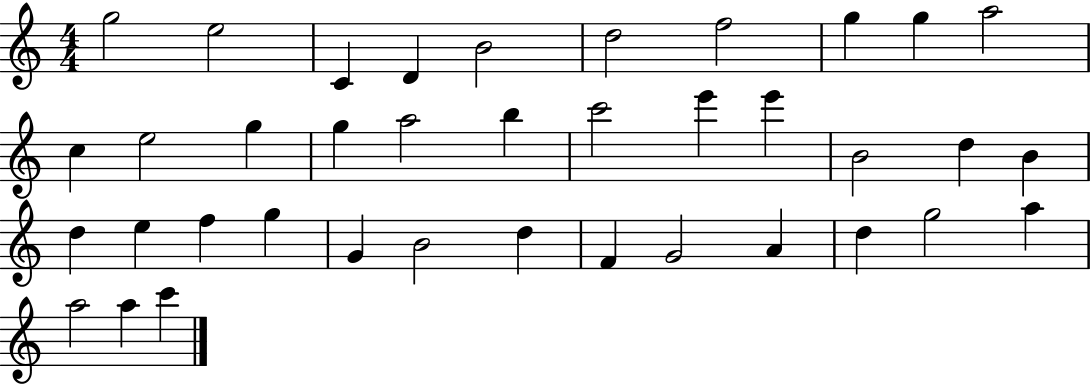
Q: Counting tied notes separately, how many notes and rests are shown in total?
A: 38